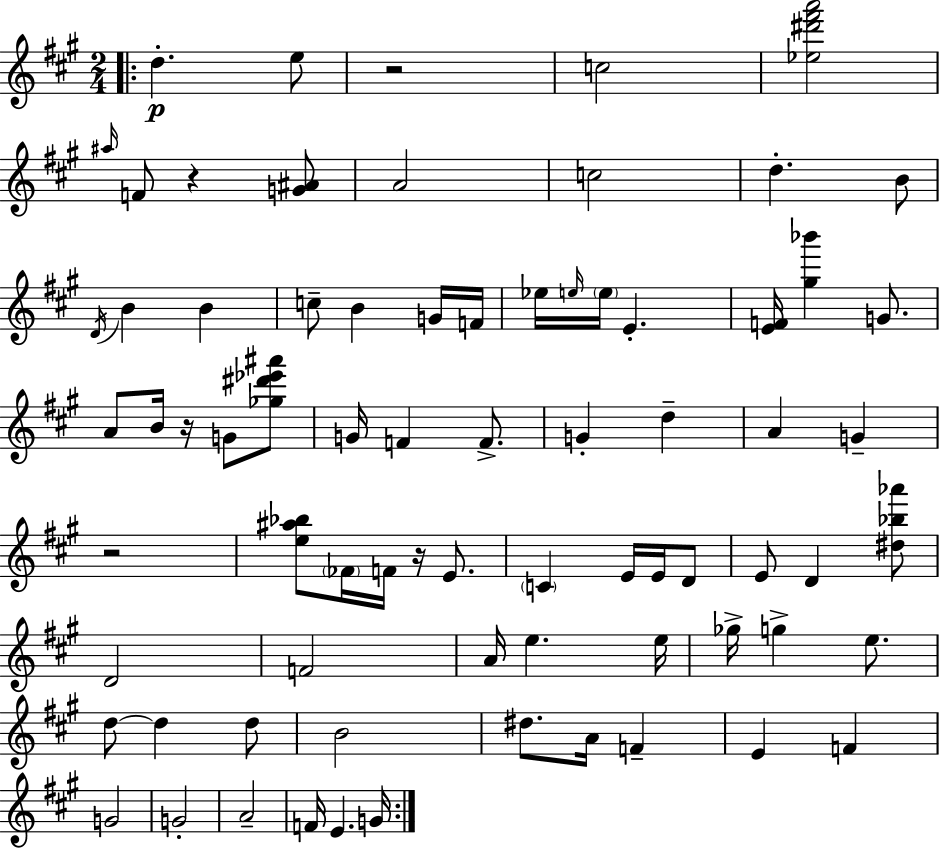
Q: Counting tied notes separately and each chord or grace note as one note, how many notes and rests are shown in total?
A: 75